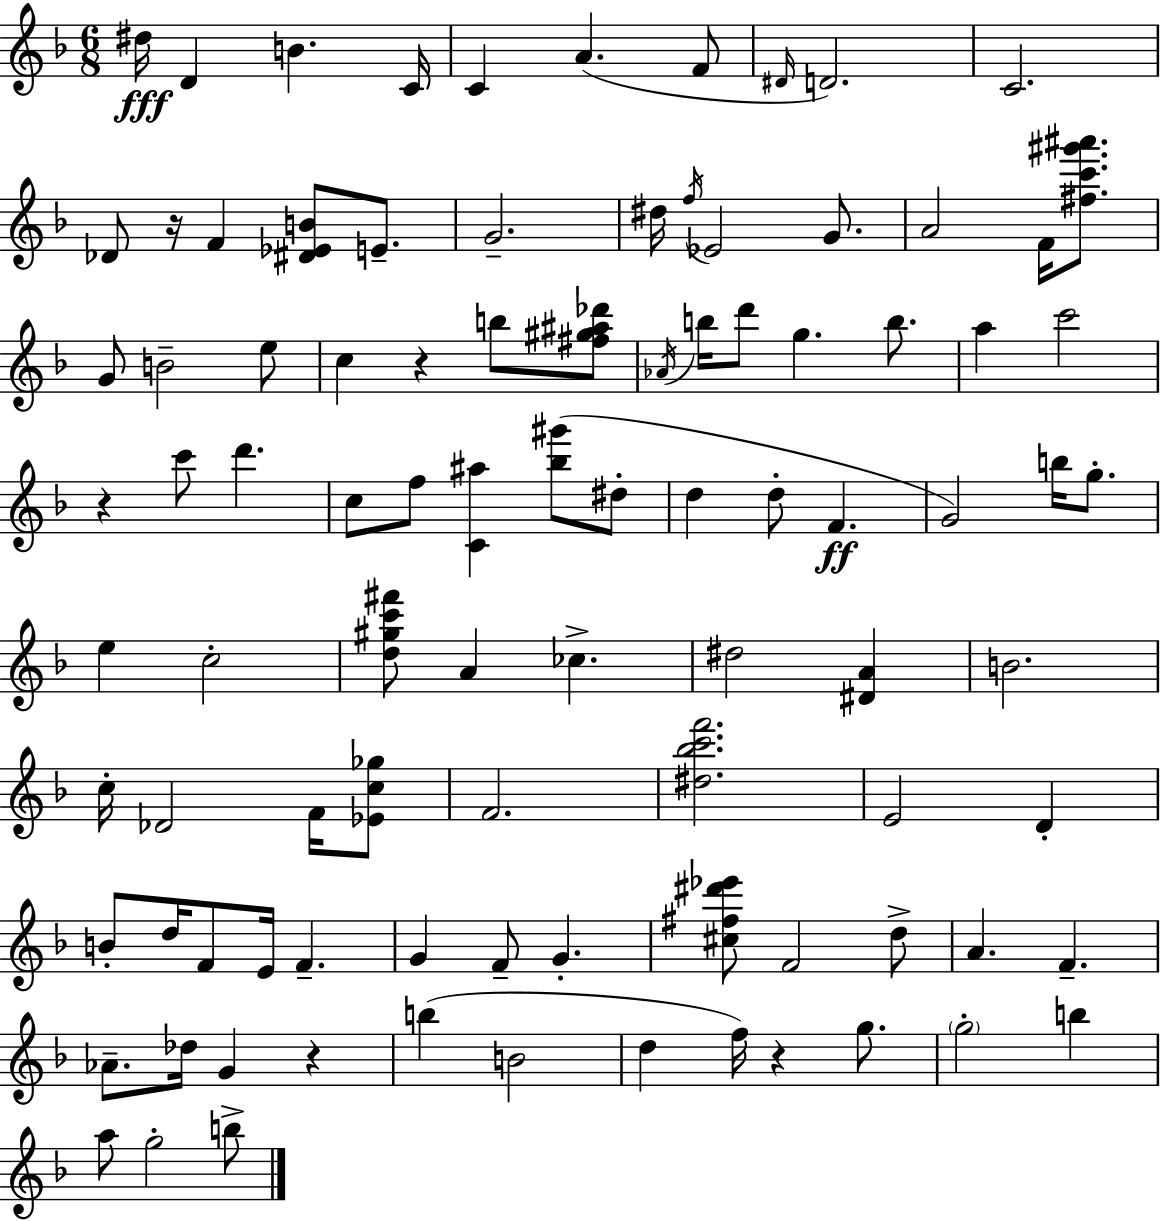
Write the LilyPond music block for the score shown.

{
  \clef treble
  \numericTimeSignature
  \time 6/8
  \key d \minor
  dis''16\fff d'4 b'4. c'16 | c'4 a'4.( f'8 | \grace { dis'16 } d'2.) | c'2. | \break des'8 r16 f'4 <dis' ees' b'>8 e'8.-- | g'2.-- | dis''16 \acciaccatura { f''16 } ees'2 g'8. | a'2 f'16 <fis'' c''' gis''' ais'''>8. | \break g'8 b'2-- e''8 | c''4 r4 b''8 <fis'' gis'' ais'' des'''>8 | \acciaccatura { aes'16 } b''16 d'''8 g''4. b''8. | a''4 c'''2 | \break r4 c'''8 d'''4. | c''8 f''8 <c' ais''>4 <bes'' gis'''>8( dis''8-. | d''4 d''8-. f'4.\ff | g'2) b''16 g''8.-. | \break e''4 c''2-. | <d'' gis'' c''' fis'''>8 a'4 ces''4.-> | dis''2 <dis' a'>4 | b'2. | \break c''16-. des'2 f'16 <ees' c'' ges''>8 | f'2. | <dis'' bes'' c''' f'''>2. | e'2 d'4-. | \break b'8-. d''16 f'8 e'16 f'4.-- | g'4 f'8-- g'4.-. | <cis'' fis'' dis''' ees'''>8 f'2 d''8-> | a'4. f'4.-- | \break aes'8.-- des''16 g'4 r4 | b''4( b'2 | d''4 f''16) r4 g''8. | \parenthesize g''2-. b''4 | \break a''8 g''2-. b''8-> | \bar "|."
}